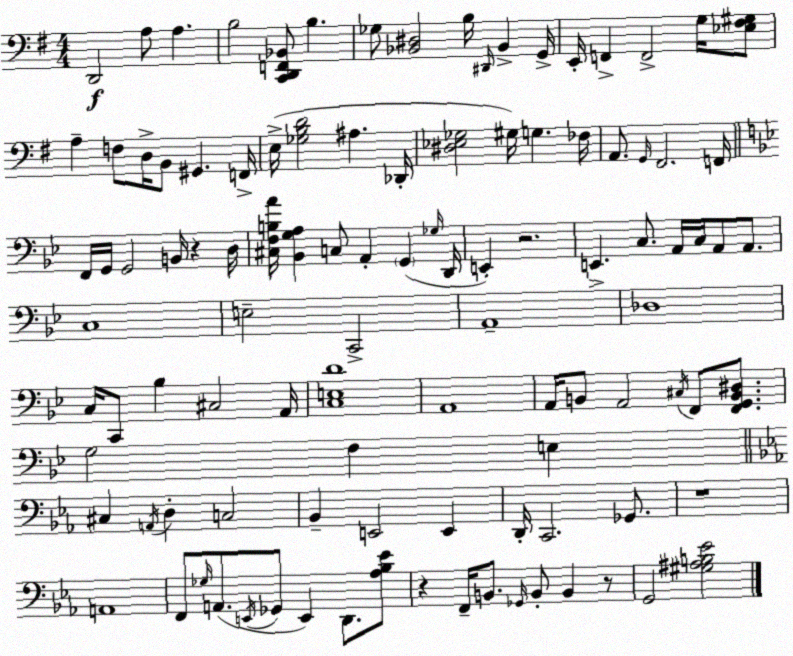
X:1
T:
M:4/4
L:1/8
K:Em clef=bass
!f!D,,4 A, A,3 | B,4 [C,,D,,=F,,_B,,] =B,3 | _G, [_B,,^D,]4 =B,/2 {^D,,/2} !accent!_B,,2 !accent!=G,,/2 | .E,,/2 !accent!=F,,2 !accent!=F,,4 G,/2 [_E,^F,^G,] |
!tenuto!A,2 =F, !accent!D,/2 B,, ^G,,3 !accent!=F,,/2 | (!accent!E,/2 [_G,B,D]4 ^A,3 ._D,,/2 | [^D,_E,_G,]4 ^G,/2) =G,3 _F,/2 | A,,3/2 {G,,/2} F,,6 =F,,/2 ||
K:Bb clef=bass
F,,/2 G,,/2 G,,4 =B,,/2 z2 D,/2 | [^C,F,=B,A]/2 [_B,,G,A,]2 =C, .A,,2 (G,,2 {_G,/2} D,,/2 | .=E,,2) z6 | !accent!=E,,3 C,3/2 A,,/2 C,/2 A,, A,,3/2 |
C,8 | !tenuto!=E,4 !accent!C,,4 | !tenuto!A,,8 | _D,8 |
C,/2 C,, B,2 ^C,4 A,,/2 | [C,=E,D]8 | A,,8 | A,,/2 =B,, A,,4 {/^C,/2} F,, [F,,G,,=B,,^D,]3/2 |
G,4 F,2 =E,2 ||
K:Eb clef=bass
^C,2 {/=A,,/2} .D,2 =C,4 | !tenuto!B,,2 =E,,4 =E,,2 | .D,,/2 C,,6 _G,,3/2 | z8 |
=A,,8 | F,, {_G,/2} (=A,,3/2 {/=E,,/2} _G,, =E,,2) D,,3/2 [_A,B,_E] | z2 !tenuto!F,,/2 =B,,3/2 {_G,,/2} .=B,, =B,,2 z | G,,4 [^G,^A,=B,E]4 |]